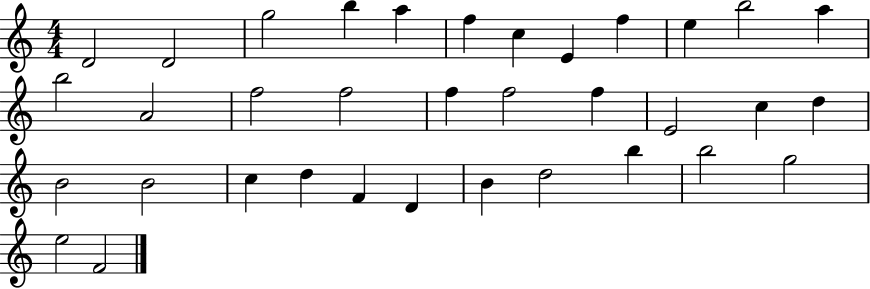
{
  \clef treble
  \numericTimeSignature
  \time 4/4
  \key c \major
  d'2 d'2 | g''2 b''4 a''4 | f''4 c''4 e'4 f''4 | e''4 b''2 a''4 | \break b''2 a'2 | f''2 f''2 | f''4 f''2 f''4 | e'2 c''4 d''4 | \break b'2 b'2 | c''4 d''4 f'4 d'4 | b'4 d''2 b''4 | b''2 g''2 | \break e''2 f'2 | \bar "|."
}